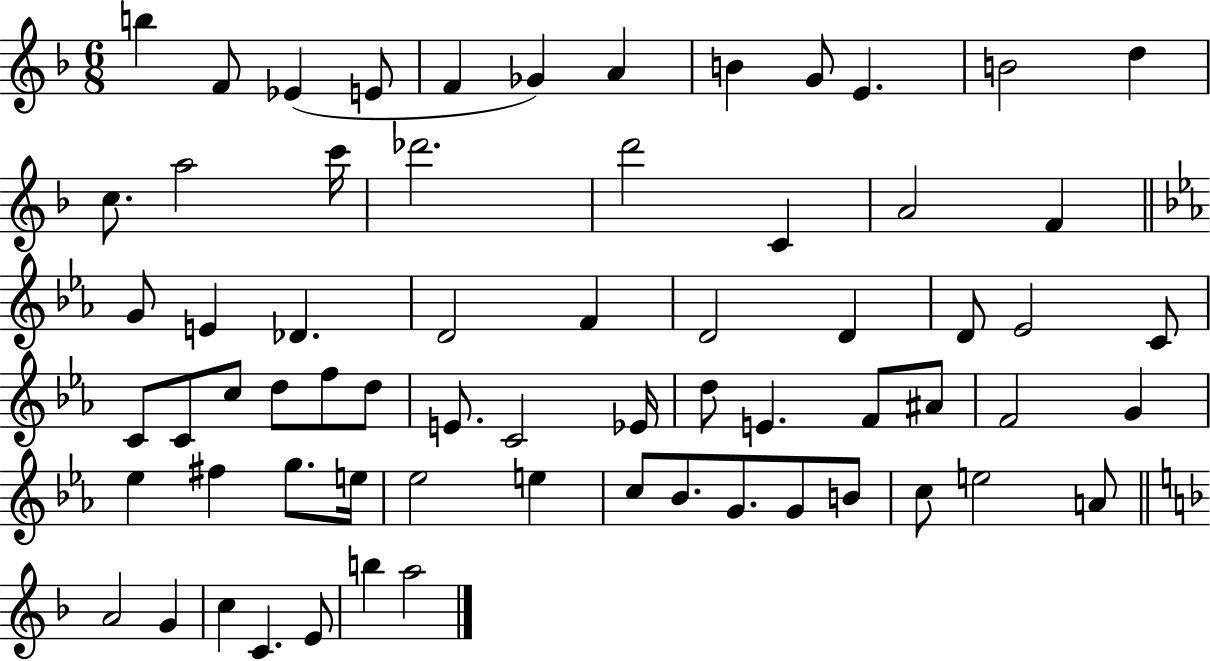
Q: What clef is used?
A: treble